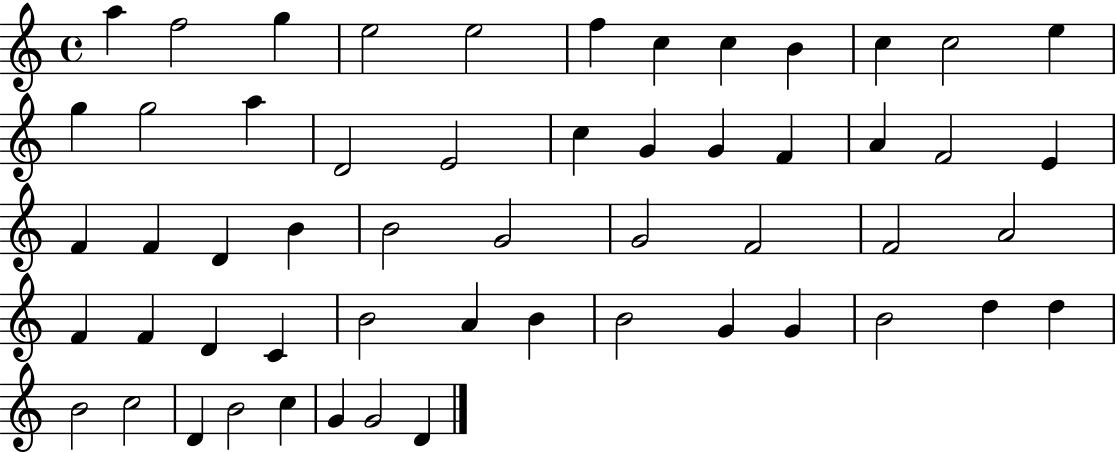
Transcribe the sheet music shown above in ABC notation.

X:1
T:
M:C
L:1/8
K:C
a2 f4 g2 | e4 e4 | f2 c2 c2 B2 | c2 c4 e2 |
g2 g4 a2 | D4 E4 | c2 G2 G2 F2 | A2 F4 E2 |
F2 F2 D2 B2 | B4 G4 | G4 F4 | F4 A4 |
F2 F2 D2 C2 | B4 A2 B2 | B4 G2 G2 | B4 d2 d2 |
B4 c4 | D2 B4 c2 | G2 G4 D2 |]